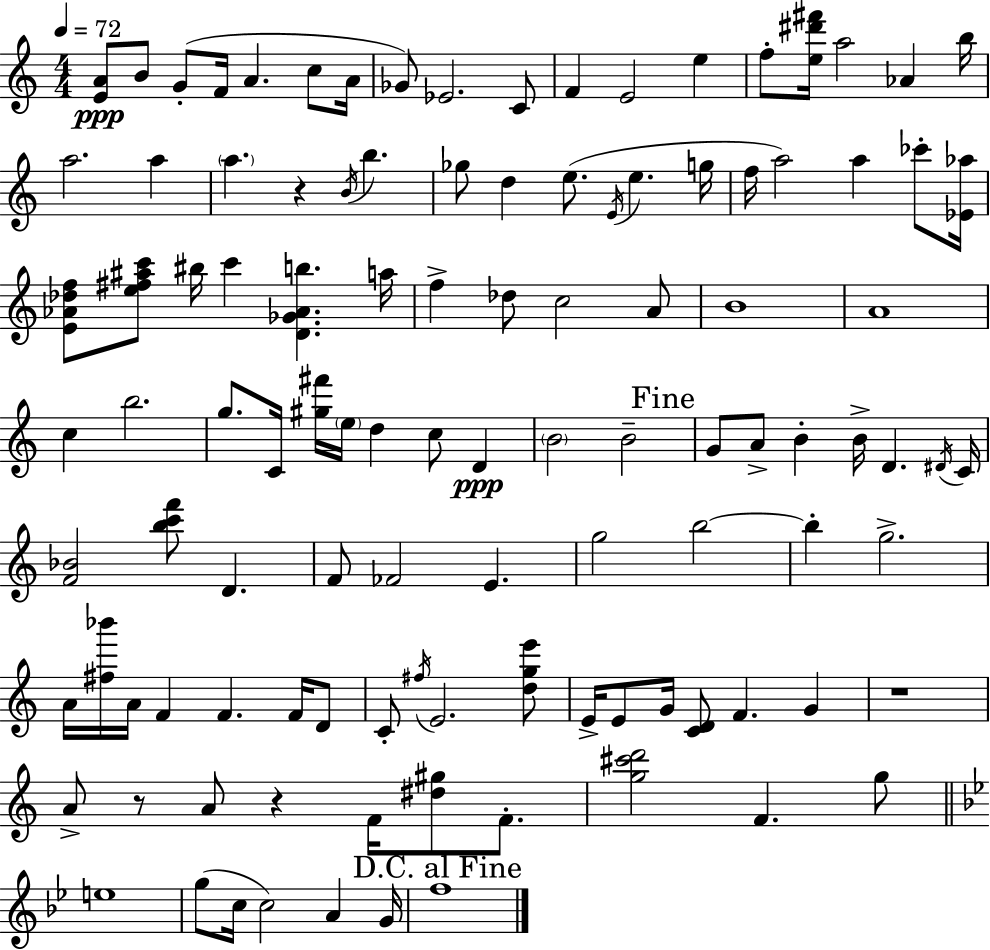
[E4,A4]/e B4/e G4/e F4/s A4/q. C5/e A4/s Gb4/e Eb4/h. C4/e F4/q E4/h E5/q F5/e [E5,D#6,F#6]/s A5/h Ab4/q B5/s A5/h. A5/q A5/q. R/q {B4/s} B5/q. Gb5/e D5/q E5/e. {E4/s} E5/q. G5/s F5/s A5/h A5/q Cb6/e [Eb4,Ab5]/s [E4,Ab4,Db5,F5]/e [E5,F#5,A#5,C6]/e B#5/s C6/q [D4,Gb4,Ab4,B5]/q. A5/s F5/q Db5/e C5/h A4/e B4/w A4/w C5/q B5/h. G5/e. C4/s [G#5,F#6]/s E5/s D5/q C5/e D4/q B4/h B4/h G4/e A4/e B4/q B4/s D4/q. {D#4/s} C4/s [F4,Bb4]/h [B5,C6,F6]/e D4/q. F4/e Fb4/h E4/q. G5/h B5/h B5/q G5/h. A4/s [F#5,Bb6]/s A4/s F4/q F4/q. F4/s D4/e C4/e {F#5/s} E4/h. [D5,G5,E6]/e E4/s E4/e G4/s [C4,D4]/e F4/q. G4/q R/w A4/e R/e A4/e R/q F4/s [D#5,G#5]/e F4/e. [G5,C#6,D6]/h F4/q. G5/e E5/w G5/e C5/s C5/h A4/q G4/s F5/w